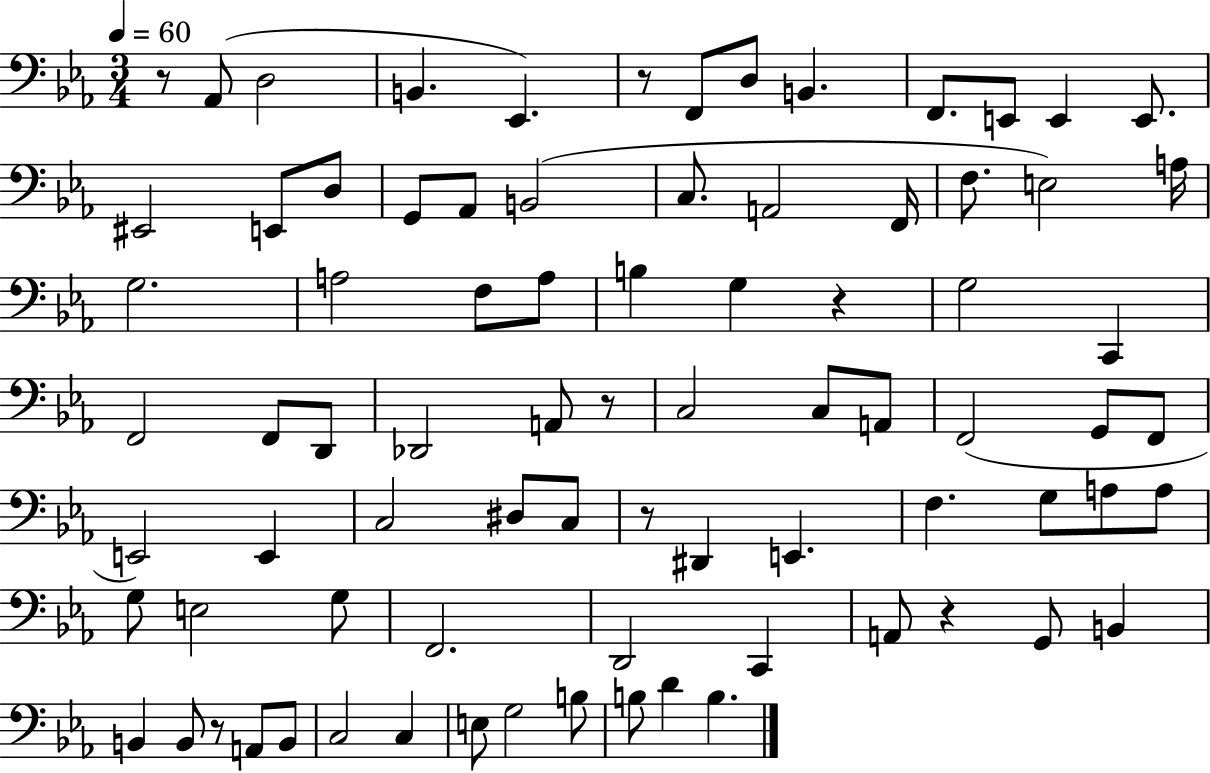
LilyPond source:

{
  \clef bass
  \numericTimeSignature
  \time 3/4
  \key ees \major
  \tempo 4 = 60
  r8 aes,8( d2 | b,4. ees,4.) | r8 f,8 d8 b,4. | f,8. e,8 e,4 e,8. | \break eis,2 e,8 d8 | g,8 aes,8 b,2( | c8. a,2 f,16 | f8. e2) a16 | \break g2. | a2 f8 a8 | b4 g4 r4 | g2 c,4 | \break f,2 f,8 d,8 | des,2 a,8 r8 | c2 c8 a,8 | f,2( g,8 f,8 | \break e,2) e,4 | c2 dis8 c8 | r8 dis,4 e,4. | f4. g8 a8 a8 | \break g8 e2 g8 | f,2. | d,2 c,4 | a,8 r4 g,8 b,4 | \break b,4 b,8 r8 a,8 b,8 | c2 c4 | e8 g2 b8 | b8 d'4 b4. | \break \bar "|."
}